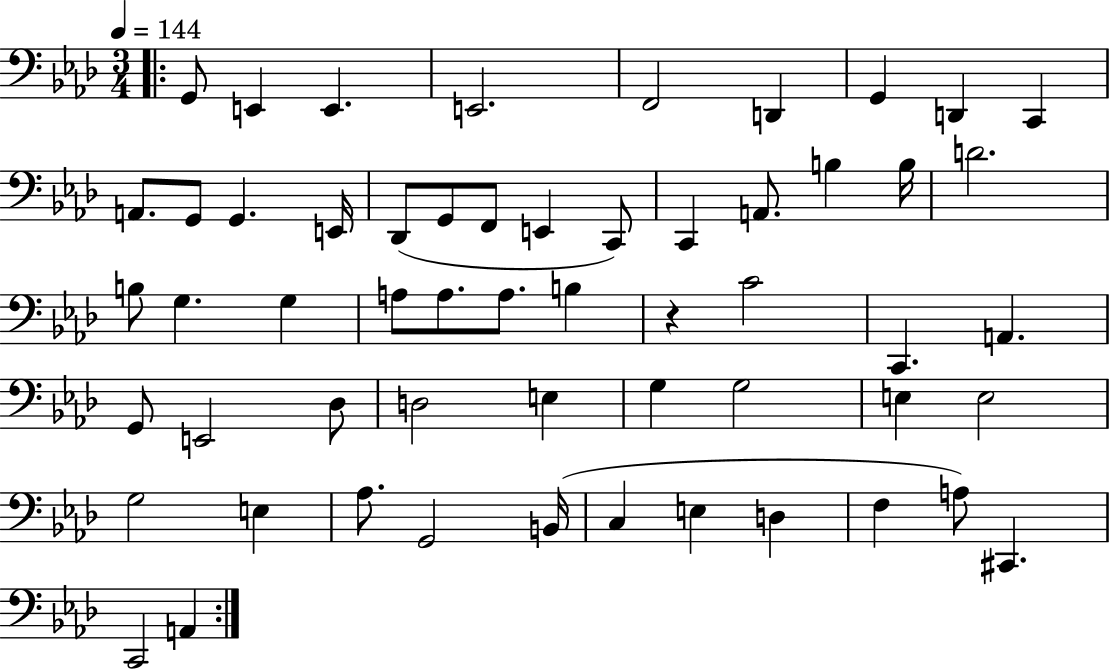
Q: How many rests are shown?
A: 1